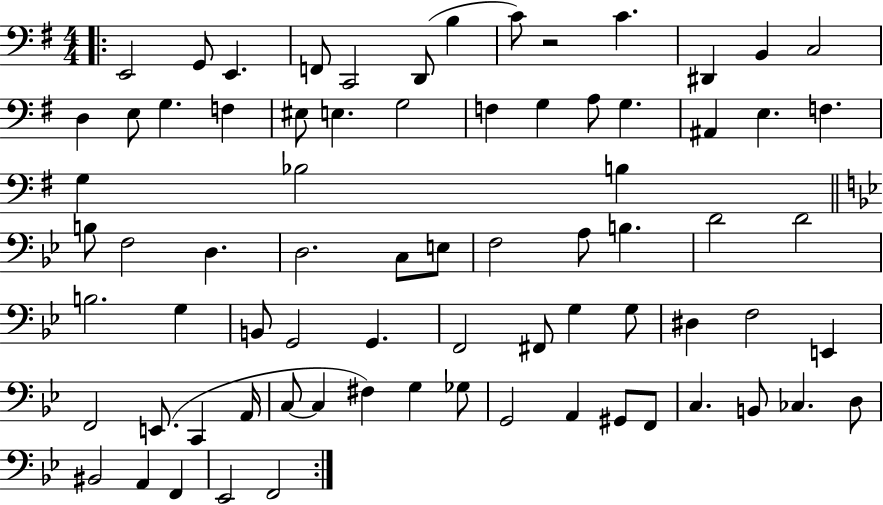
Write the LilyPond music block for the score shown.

{
  \clef bass
  \numericTimeSignature
  \time 4/4
  \key g \major
  \repeat volta 2 { \bar ".|:" e,2 g,8 e,4. | f,8 c,2 d,8( b4 | c'8) r2 c'4. | dis,4 b,4 c2 | \break d4 e8 g4. f4 | eis8 e4. g2 | f4 g4 a8 g4. | ais,4 e4. f4. | \break g4 bes2 b4 | \bar "||" \break \key g \minor b8 f2 d4. | d2. c8 e8 | f2 a8 b4. | d'2 d'2 | \break b2. g4 | b,8 g,2 g,4. | f,2 fis,8 g4 g8 | dis4 f2 e,4 | \break f,2 e,8.( c,4 a,16 | c8~ c4 fis4) g4 ges8 | g,2 a,4 gis,8 f,8 | c4. b,8 ces4. d8 | \break bis,2 a,4 f,4 | ees,2 f,2 | }
}